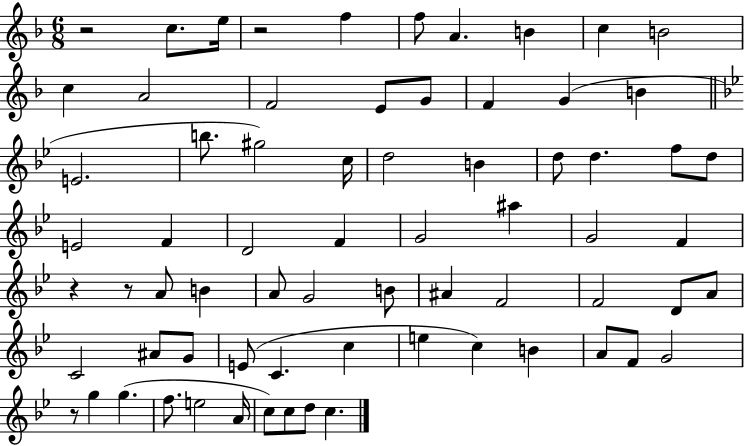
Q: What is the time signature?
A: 6/8